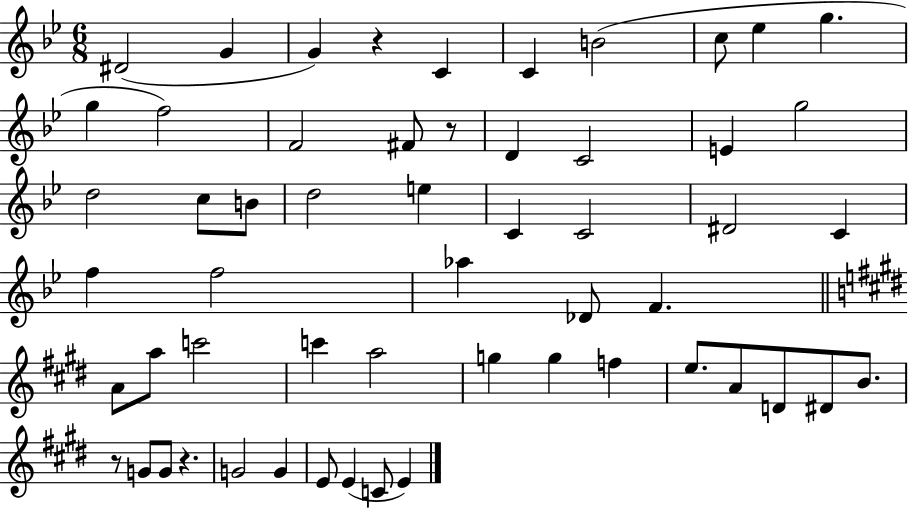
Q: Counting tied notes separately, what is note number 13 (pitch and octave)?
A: F#4